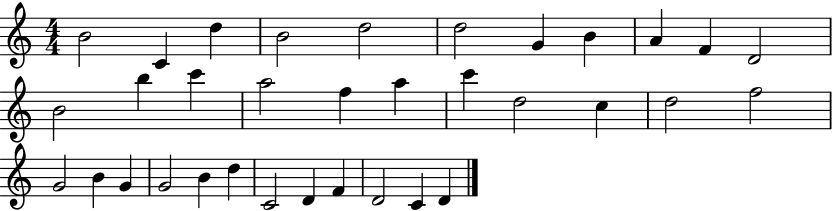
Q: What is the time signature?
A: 4/4